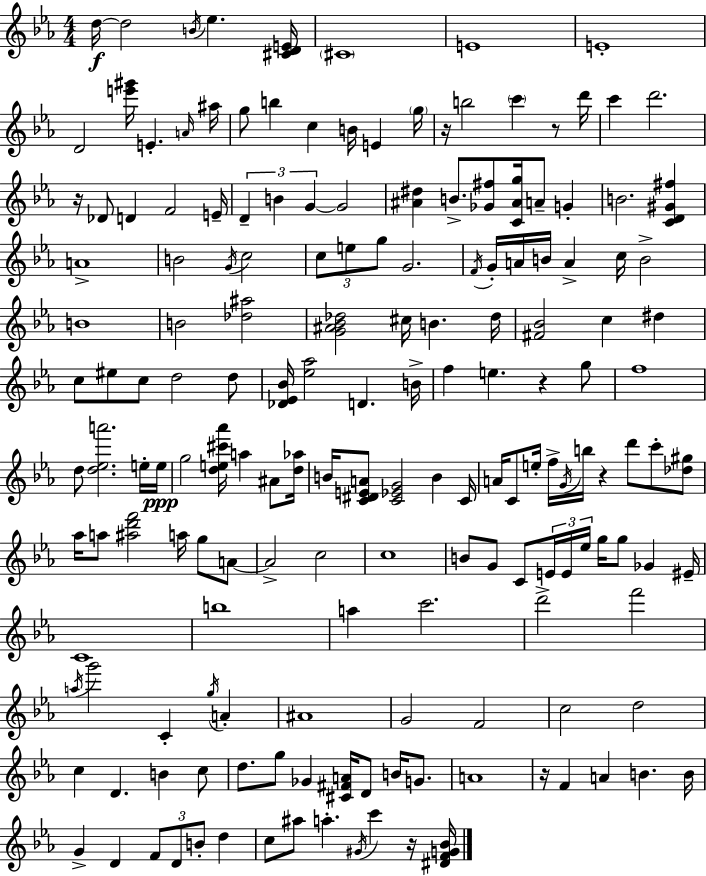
D5/s D5/h {B4/s} Eb5/q. [C#4,D4,E4]/s C#4/w E4/w E4/w D4/h [E6,G#6]/s E4/q. {A4/s} A#5/s G5/e B5/q C5/q B4/s E4/q G5/s R/s B5/h C6/q R/e D6/s C6/q D6/h. R/s Db4/e D4/q F4/h E4/s 3(D4/q B4/q G4/q) G4/h [A#4,D#5]/q B4/e. [Gb4,F#5]/e [C4,A#4,G5]/s A4/e G4/q B4/h. [C4,D4,G#4,F#5]/q A4/w B4/h {G4/s} C5/h 3(C5/e E5/e G5/e) G4/h. {F4/s} G4/s A4/s B4/s A4/q C5/s B4/h B4/w B4/h [Db5,A#5]/h [G4,A#4,Bb4,Db5]/h C#5/s B4/q. Db5/s [F#4,Bb4]/h C5/q D#5/q C5/e E#5/e C5/e D5/h D5/e [Db4,Eb4,Bb4]/s [Eb5,Ab5]/h D4/q. B4/s F5/q E5/q. R/q G5/e F5/w D5/e [D5,Eb5,A6]/h. E5/s E5/s G5/h [D5,E5,C#6,Ab6]/s A5/q A#4/e [D5,Ab5]/s B4/s [C4,D#4,E4,A4]/e [C4,Eb4,G4]/h B4/q C4/s A4/s C4/e E5/s F5/s {G4/s} B5/s R/q D6/e C6/e [Db5,G#5]/e Ab5/s A5/e [A#5,D6,F6]/h A5/s G5/e A4/e A4/h C5/h C5/w B4/e G4/e C4/e 3(E4/s E4/s Eb5/s) G5/s G5/e Gb4/q E#4/s C4/w B5/w A5/q C6/h. D6/h F6/h {A5/s} G6/h C4/q {G5/s} A4/q A#4/w G4/h F4/h C5/h D5/h C5/q D4/q. B4/q C5/e D5/e. G5/e Gb4/q [C#4,F#4,A4]/s D4/e B4/s G4/e. A4/w R/s F4/q A4/q B4/q. B4/s G4/q D4/q 3(F4/e D4/e B4/e) D5/q C5/e A#5/e A5/q. {G#4/s} C6/q R/s [D#4,F4,G4,Bb4]/s